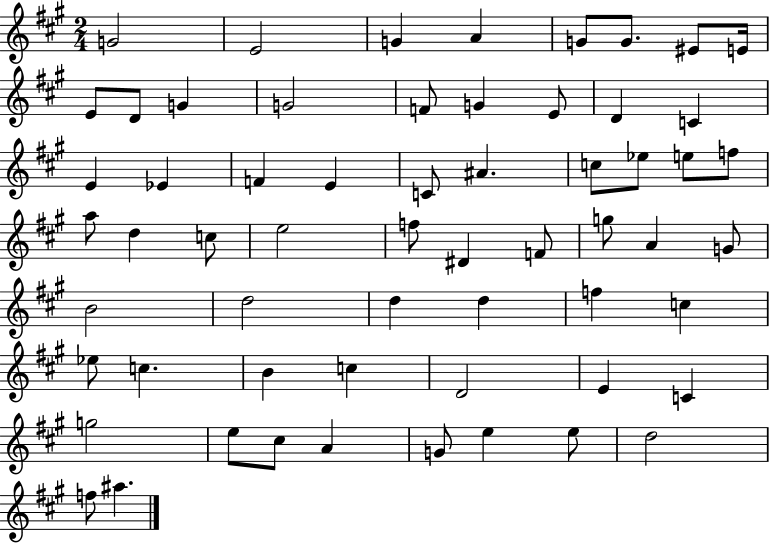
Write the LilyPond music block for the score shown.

{
  \clef treble
  \numericTimeSignature
  \time 2/4
  \key a \major
  g'2 | e'2 | g'4 a'4 | g'8 g'8. eis'8 e'16 | \break e'8 d'8 g'4 | g'2 | f'8 g'4 e'8 | d'4 c'4 | \break e'4 ees'4 | f'4 e'4 | c'8 ais'4. | c''8 ees''8 e''8 f''8 | \break a''8 d''4 c''8 | e''2 | f''8 dis'4 f'8 | g''8 a'4 g'8 | \break b'2 | d''2 | d''4 d''4 | f''4 c''4 | \break ees''8 c''4. | b'4 c''4 | d'2 | e'4 c'4 | \break g''2 | e''8 cis''8 a'4 | g'8 e''4 e''8 | d''2 | \break f''8 ais''4. | \bar "|."
}